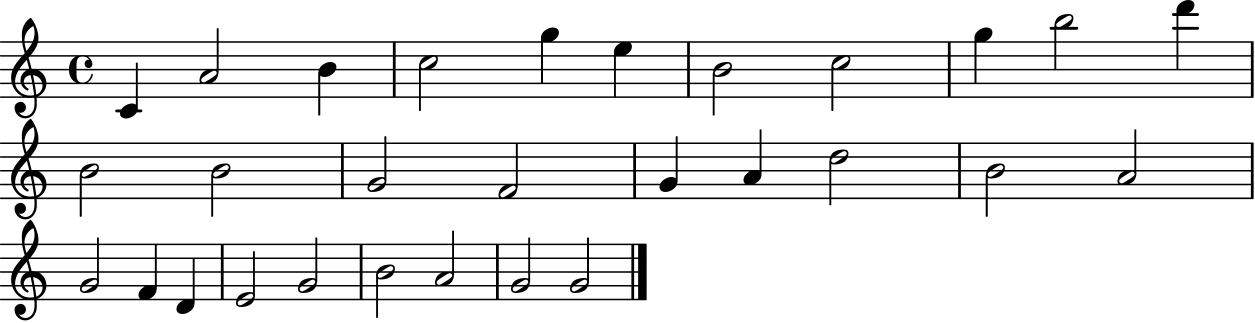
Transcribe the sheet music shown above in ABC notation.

X:1
T:
M:C
L:1/8
K:C
C2 A4 B2 | c4 g2 e2 | B4 c4 | g2 b4 d'2 |
B4 B4 | G4 F4 | G2 A2 d4 | B4 A4 |
G4 F2 D2 | E4 G4 | B4 A4 | G4 G4 |]